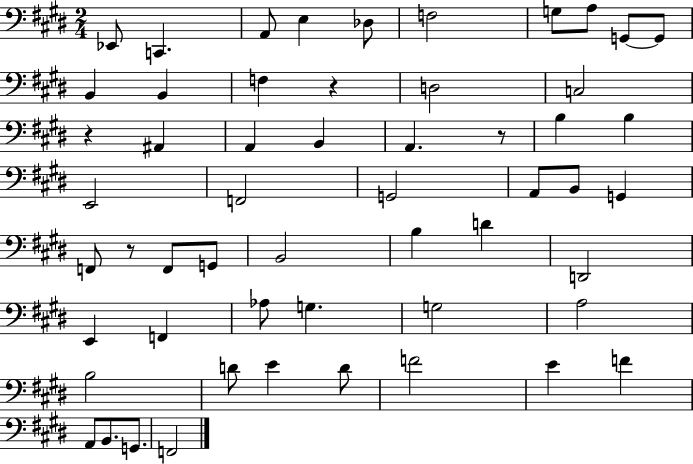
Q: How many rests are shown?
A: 4